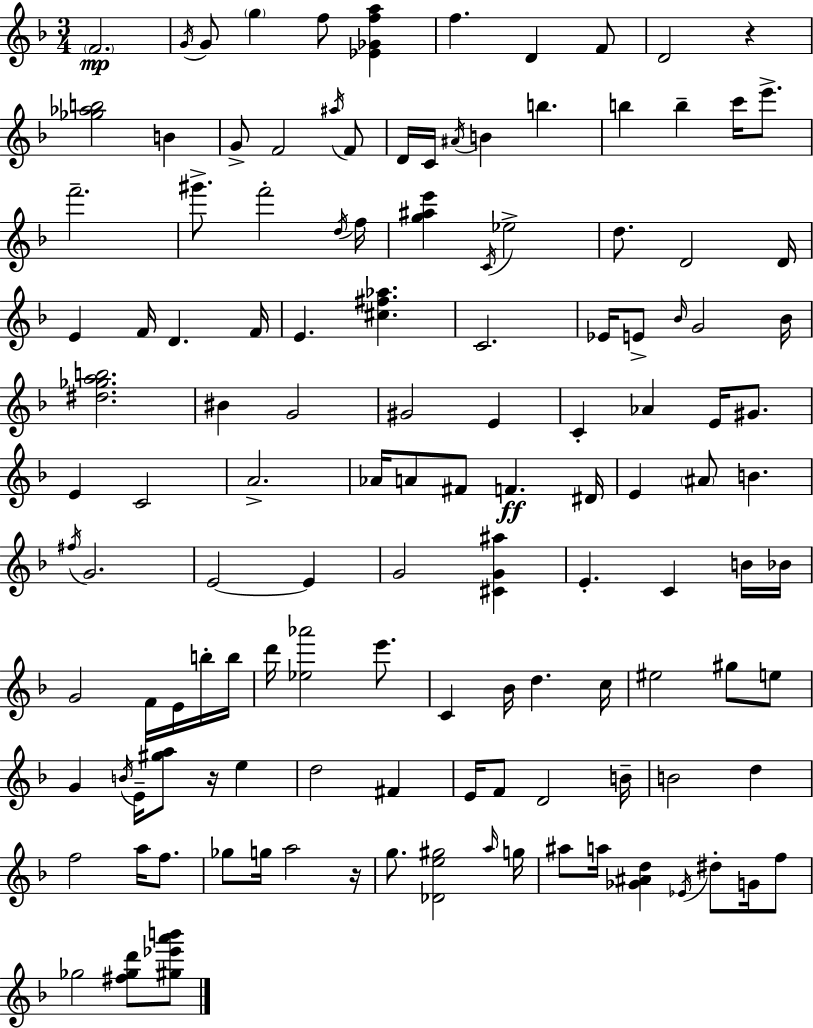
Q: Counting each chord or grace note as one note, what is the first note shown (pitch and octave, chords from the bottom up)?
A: F4